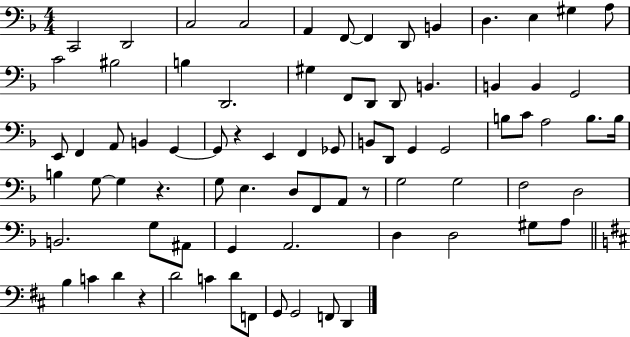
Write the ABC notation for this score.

X:1
T:
M:4/4
L:1/8
K:F clef=bass
C,,4 D,,4 | C,4 C,4 | A,,2 F,,- F,,2 D,, =B,,2 | D,3 E,2 ^G,2 A, |
C4 ^B,4 | =B,2 D,,6 | ^G,2 F,, D,, D,, =B,,3 | =B,,2 =B,,2 G,,4 |
E,, F,,2 A,, =B,,2 G,,2- | G,, z2 E,,2 F,,2 _G,, | =B,, D,, G,,2 G,,4 | =B, C A,4 =B,3/2 =B,/2 |
=B,2 G,- G,2 z3 | G, E,3 D, F,, A,, z | G,4 G,4 | F,4 D,4 |
=B,,6 G, ^A,, | G,,2 A,,6 | D,2 D,4 ^G, A, ||
K:Bm clef=bass
B,2 =C2 D2 z2 | D4 =C2 D =F,, | G,, G,,4 =F,, D,,2 |]